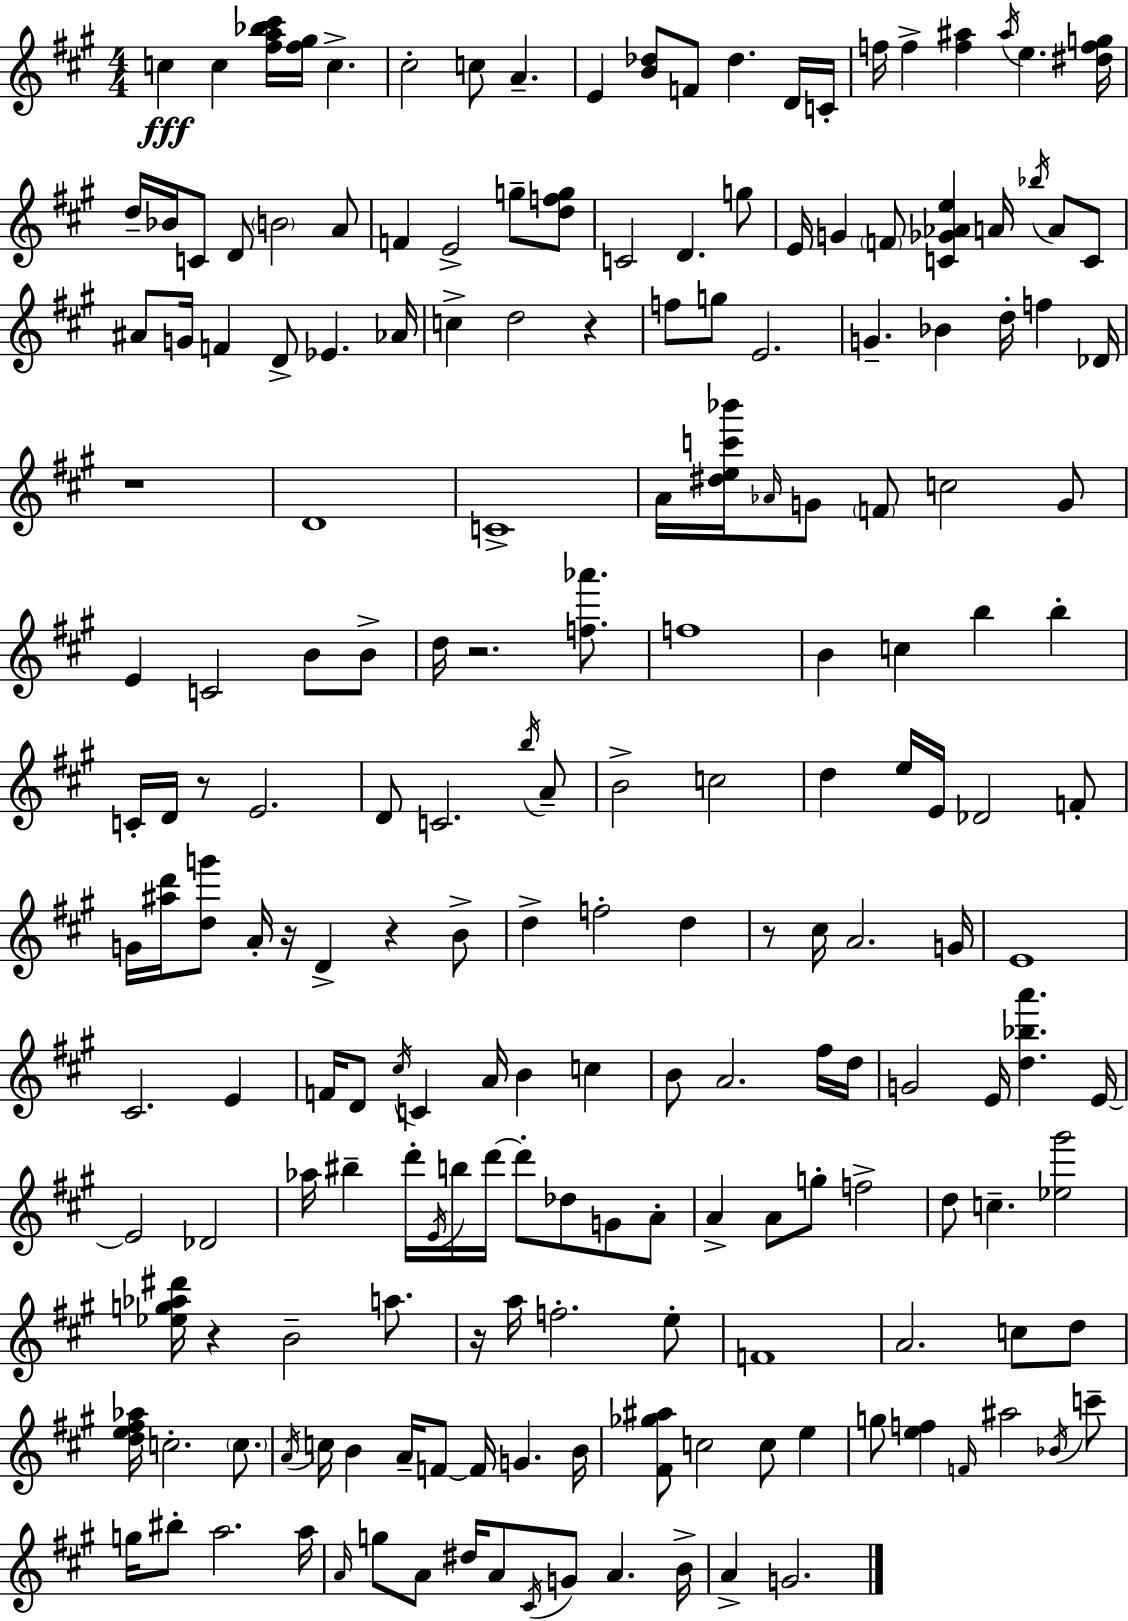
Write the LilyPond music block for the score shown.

{
  \clef treble
  \numericTimeSignature
  \time 4/4
  \key a \major
  c''4\fff c''4 <fis'' a'' bes'' cis'''>16 <fis'' gis''>16 c''4.-> | cis''2-. c''8 a'4.-- | e'4 <b' des''>8 f'8 des''4. d'16 c'16-. | f''16 f''4-> <f'' ais''>4 \acciaccatura { ais''16 } e''4. <dis'' f'' g''>16 | \break d''16-- bes'16 c'8 d'8 \parenthesize b'2 a'8 | f'4 e'2-> g''8-- <d'' f'' g''>8 | c'2 d'4. g''8 | e'16 g'4 \parenthesize f'8 <c' ges' aes' e''>4 a'16 \acciaccatura { bes''16 } a'8 c'8 | \break ais'8 g'16 f'4 d'8-> ees'4. aes'16 | c''4-> d''2 r4 | f''8 g''8 e'2. | g'4.-- bes'4 d''16-. f''4 des'16 | \break r1 | d'1 | c'1-> | a'16 <dis'' e'' c''' bes'''>16 \grace { aes'16 } g'8 \parenthesize f'8 c''2 g'8 | \break e'4 c'2 b'8 b'8-> | d''16 r2. <f'' aes'''>8. | f''1 | b'4 c''4 b''4 b''4-. | \break c'16-. d'16 r8 e'2. | d'8 c'2. \acciaccatura { b''16 } a'8-- | b'2-> c''2 | d''4 e''16 e'16 des'2 f'8-. | \break g'16 <ais'' d'''>16 <d'' g'''>8 a'16-. r16 d'4-> r4 b'8-> | d''4-> f''2-. d''4 | r8 cis''16 a'2. g'16 | e'1 | \break cis'2. e'4 | f'16 d'8 \acciaccatura { cis''16 } c'4 a'16 b'4 c''4 | b'8 a'2. fis''16 d''16 | g'2 e'16 <d'' bes'' a'''>4. e'16~ | \break e'2 des'2 | aes''16 bis''4-- d'''16-. \acciaccatura { e'16 } b''16 d'''16~ d'''8-. des''8 g'8 a'8-. | a'4-> a'8 g''8-. f''2-> | d''8 c''4.-- <ees'' gis'''>2 | \break <ees'' g'' aes'' dis'''>16 r4 b'2-- a''8. | r16 a''16 f''2.-. e''8-. | f'1 | a'2. c''8 d''8 | \break <d'' e'' fis'' aes''>16 c''2.-. \parenthesize c''8. | \acciaccatura { a'16 } c''16 b'4 a'16-- f'8~ f'16 g'4. b'16 | <fis' ges'' ais''>8 c''2 c''8 e''4 | g''8 <e'' f''>4 \grace { f'16 } ais''2 \acciaccatura { bes'16 } c'''8-- | \break g''16 bis''8-. a''2. a''16 | \grace { a'16 } g''8 a'8 dis''16 a'8 \acciaccatura { cis'16 } g'8 a'4. b'16-> | a'4-> g'2. | \bar "|."
}